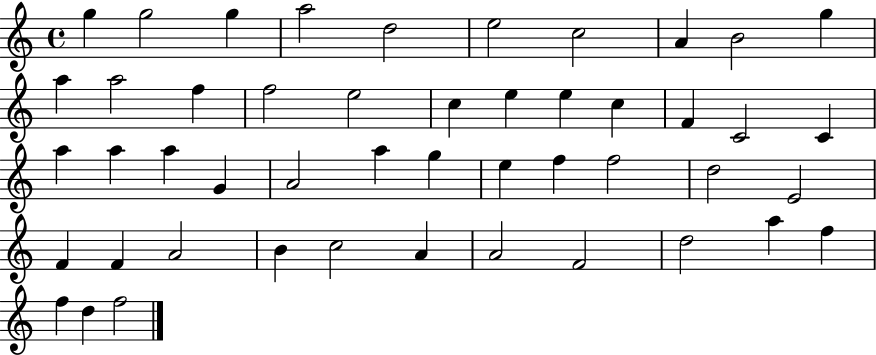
G5/q G5/h G5/q A5/h D5/h E5/h C5/h A4/q B4/h G5/q A5/q A5/h F5/q F5/h E5/h C5/q E5/q E5/q C5/q F4/q C4/h C4/q A5/q A5/q A5/q G4/q A4/h A5/q G5/q E5/q F5/q F5/h D5/h E4/h F4/q F4/q A4/h B4/q C5/h A4/q A4/h F4/h D5/h A5/q F5/q F5/q D5/q F5/h